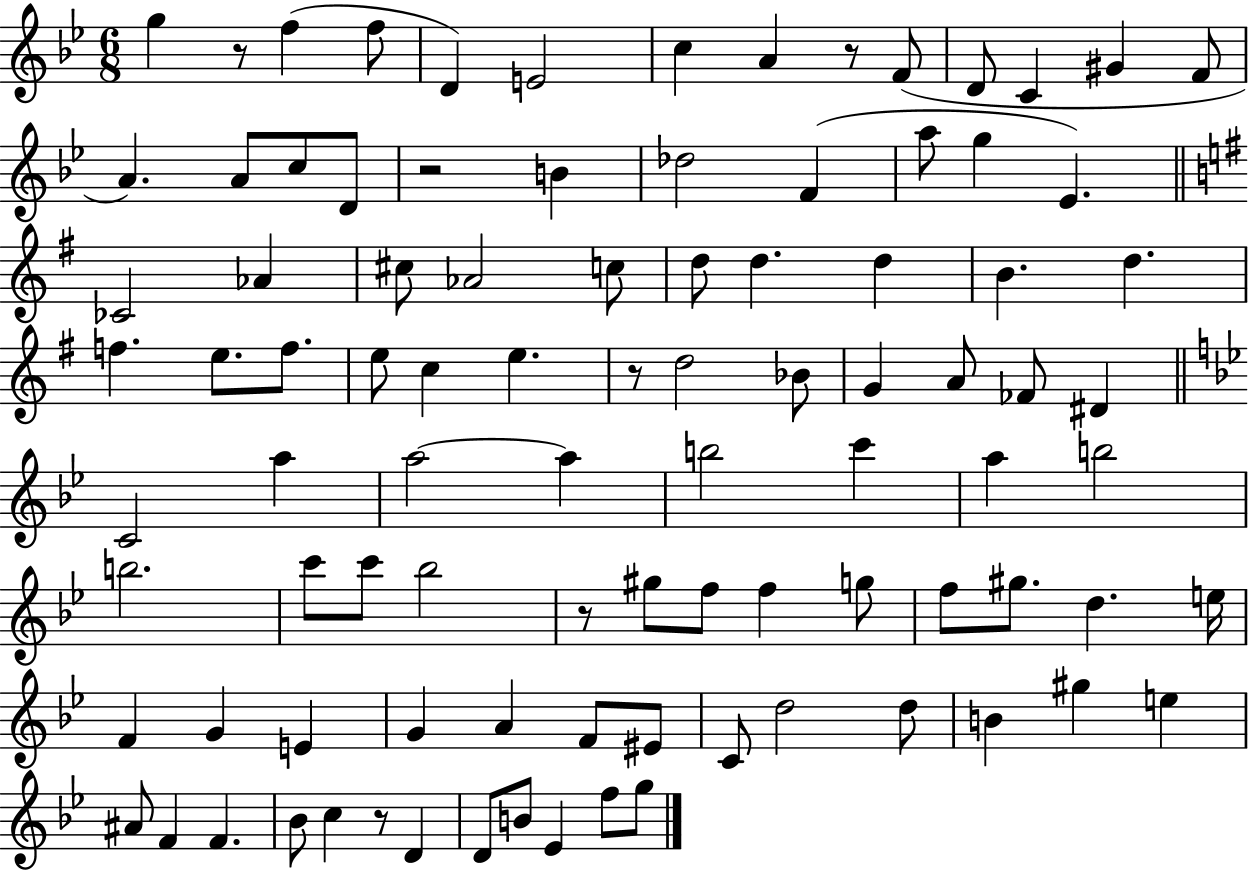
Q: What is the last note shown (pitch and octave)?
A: G5